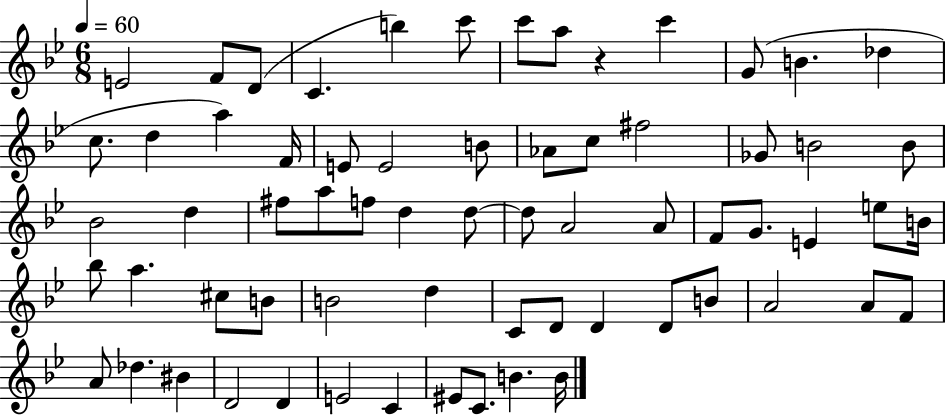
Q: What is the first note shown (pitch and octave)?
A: E4